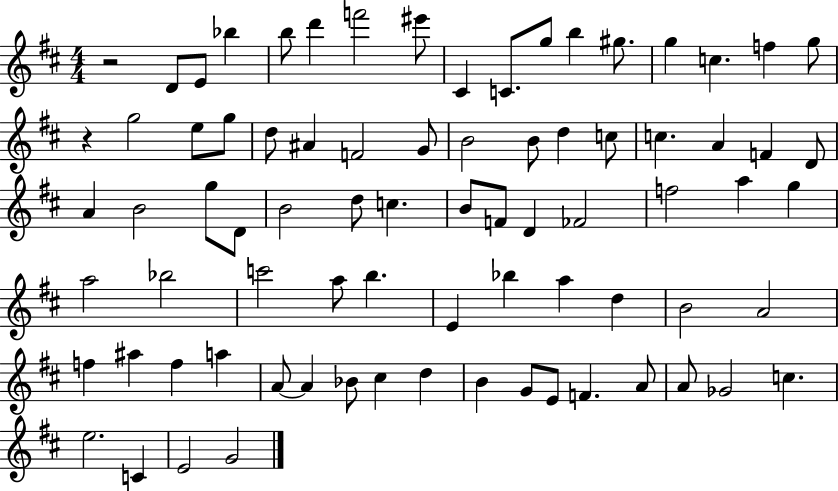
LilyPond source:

{
  \clef treble
  \numericTimeSignature
  \time 4/4
  \key d \major
  r2 d'8 e'8 bes''4 | b''8 d'''4 f'''2 eis'''8 | cis'4 c'8. g''8 b''4 gis''8. | g''4 c''4. f''4 g''8 | \break r4 g''2 e''8 g''8 | d''8 ais'4 f'2 g'8 | b'2 b'8 d''4 c''8 | c''4. a'4 f'4 d'8 | \break a'4 b'2 g''8 d'8 | b'2 d''8 c''4. | b'8 f'8 d'4 fes'2 | f''2 a''4 g''4 | \break a''2 bes''2 | c'''2 a''8 b''4. | e'4 bes''4 a''4 d''4 | b'2 a'2 | \break f''4 ais''4 f''4 a''4 | a'8~ a'4 bes'8 cis''4 d''4 | b'4 g'8 e'8 f'4. a'8 | a'8 ges'2 c''4. | \break e''2. c'4 | e'2 g'2 | \bar "|."
}